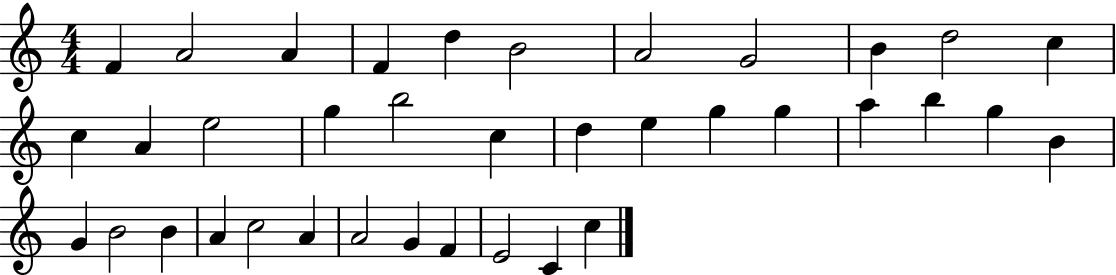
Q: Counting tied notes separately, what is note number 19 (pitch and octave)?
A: E5